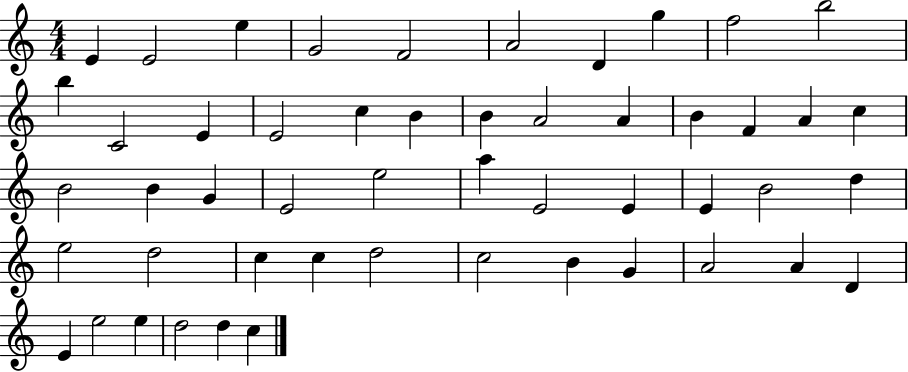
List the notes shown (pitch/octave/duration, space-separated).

E4/q E4/h E5/q G4/h F4/h A4/h D4/q G5/q F5/h B5/h B5/q C4/h E4/q E4/h C5/q B4/q B4/q A4/h A4/q B4/q F4/q A4/q C5/q B4/h B4/q G4/q E4/h E5/h A5/q E4/h E4/q E4/q B4/h D5/q E5/h D5/h C5/q C5/q D5/h C5/h B4/q G4/q A4/h A4/q D4/q E4/q E5/h E5/q D5/h D5/q C5/q